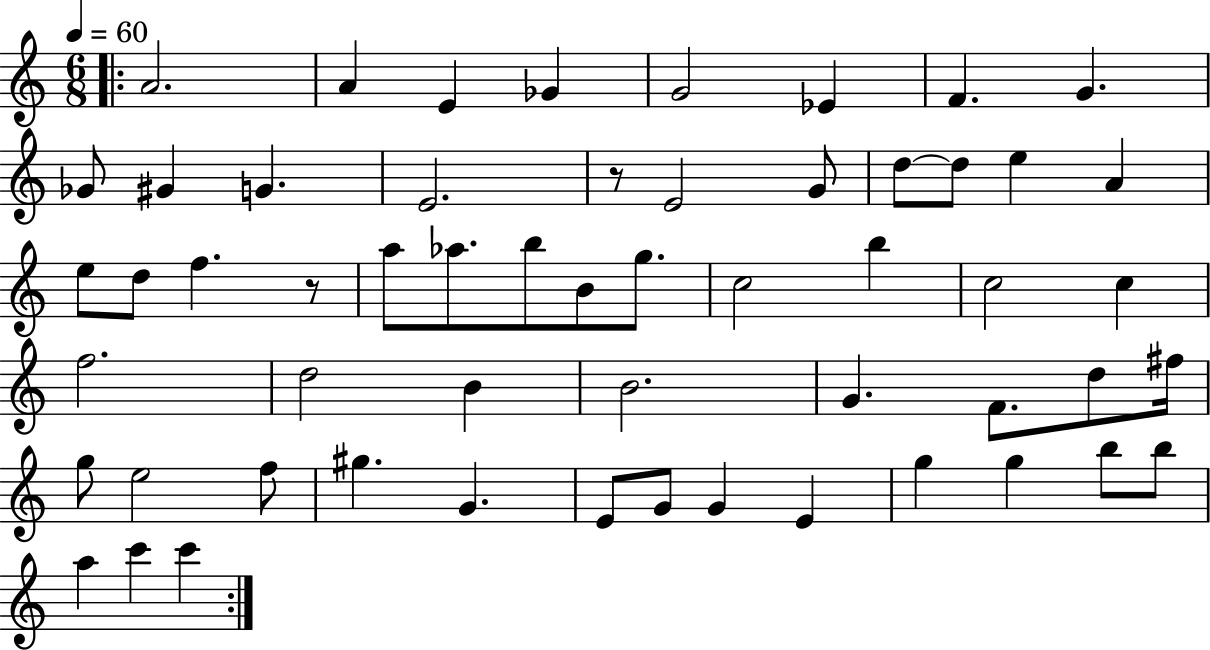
X:1
T:
M:6/8
L:1/8
Q:1/4=60
K:C
|: A6 | A2 E2 _G2 | G4 _E2 | F3 G3 |
_G ^G2 =G3 | E6 | z E4 G | d- d e2 A2 |
e d f3 z | a _a3/2 b B g3/2 | c4 b2 | c4 c2 |
f6 | d4 B2 | B6 | G3 F3/2 d ^f/2 |
g e4 f | ^g3 =G3 | E G G2 E2 | g2 g2 b b |
a2 c'2 c'2 :|